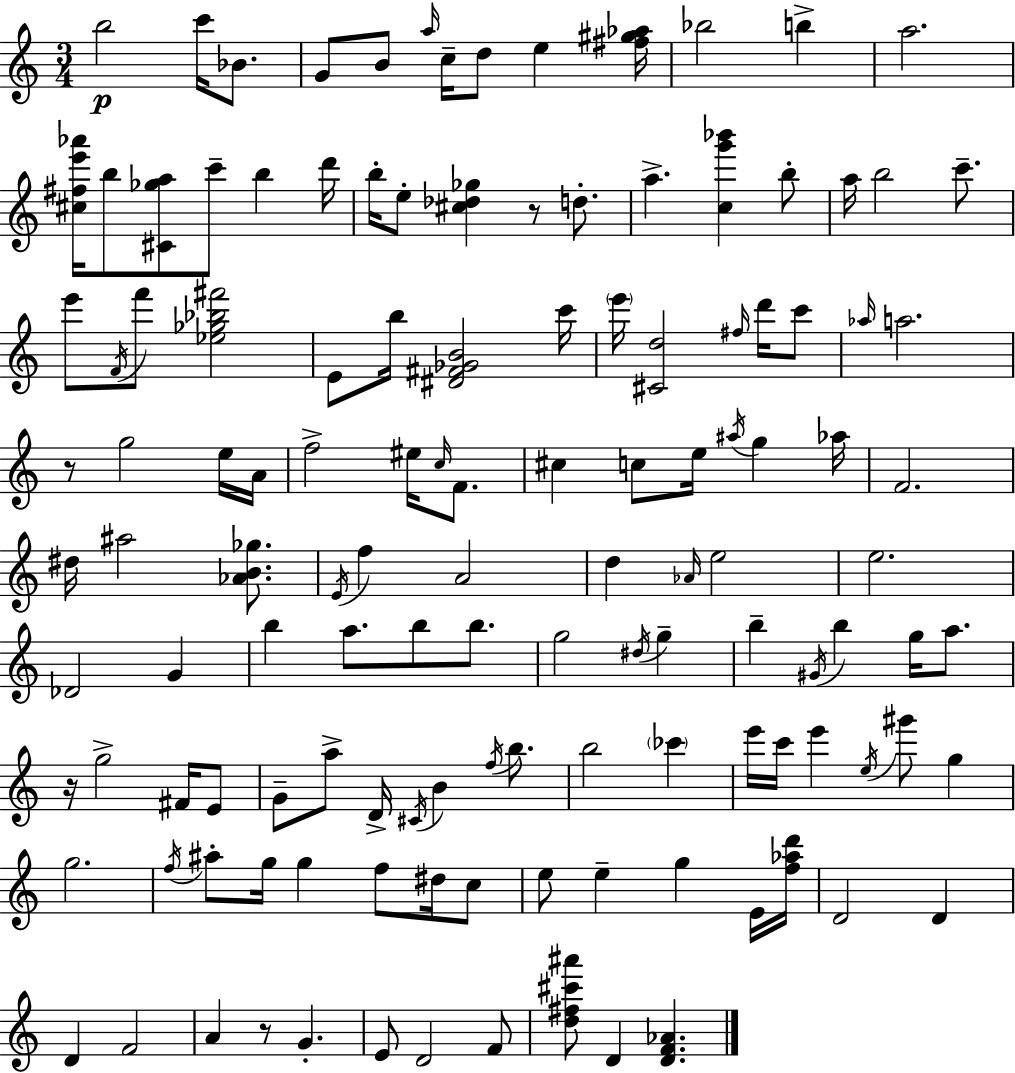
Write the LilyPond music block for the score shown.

{
  \clef treble
  \numericTimeSignature
  \time 3/4
  \key c \major
  b''2\p c'''16 bes'8. | g'8 b'8 \grace { a''16 } c''16-- d''8 e''4 <fis'' gis'' aes''>16 | bes''2 b''4-> | a''2. | \break <cis'' fis'' e''' aes'''>16 b''8 <cis' ges'' a''>8 c'''8-- b''4 d'''16 | b''16-. e''8-. <cis'' des'' ges''>4 r8 d''8.-. | a''4.-> <c'' g''' bes'''>4 b''8-. | a''16 b''2 c'''8.-- | \break e'''8 \acciaccatura { f'16 } f'''8 <ees'' ges'' bes'' fis'''>2 | e'8 b''16 <dis' fis' ges' b'>2 c'''16 | \parenthesize e'''16 <cis' d''>2 \grace { fis''16 } d'''16 c'''8 | \grace { aes''16 } a''2. | \break r8 g''2 e''16 a'16 | f''2-> eis''16 \grace { c''16 } f'8. | cis''4 c''8 e''16 \acciaccatura { ais''16 } g''4 aes''16 | f'2. | \break dis''16 ais''2 <aes' b' ges''>8. | \acciaccatura { e'16 } f''4 a'2 | d''4 \grace { aes'16 } e''2 | e''2. | \break des'2 g'4 | b''4 a''8. b''8 b''8. | g''2 \acciaccatura { dis''16 } g''4-- | b''4-- \acciaccatura { gis'16 } b''4 g''16 a''8. | \break r16 g''2-> fis'16 e'8 | g'8-- a''8-> d'16-> \acciaccatura { cis'16 } b'4 \acciaccatura { f''16 } b''8. | b''2 \parenthesize ces'''4 | e'''16 c'''16 e'''4 \acciaccatura { e''16 } gis'''8 g''4 | \break g''2. | \acciaccatura { f''16 } ais''8-. g''16 g''4 f''8 dis''16 c''8 | e''8 e''4-- g''4 e'16 <f'' aes'' d'''>16 | d'2 d'4 | \break d'4 f'2 | a'4 r8 g'4.-. | e'8 d'2 f'8 | <d'' fis'' cis''' ais'''>8 d'4 <d' f' aes'>4. | \break \bar "|."
}